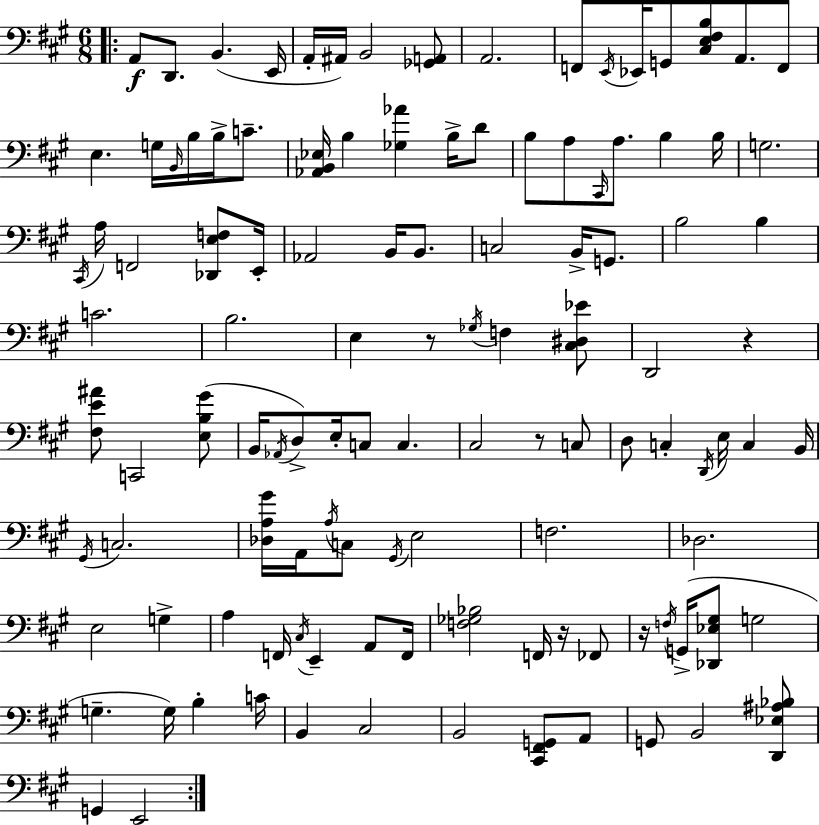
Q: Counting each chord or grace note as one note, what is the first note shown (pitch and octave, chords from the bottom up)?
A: A2